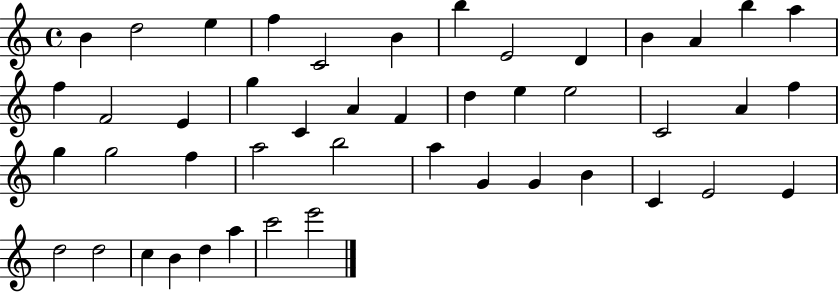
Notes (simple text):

B4/q D5/h E5/q F5/q C4/h B4/q B5/q E4/h D4/q B4/q A4/q B5/q A5/q F5/q F4/h E4/q G5/q C4/q A4/q F4/q D5/q E5/q E5/h C4/h A4/q F5/q G5/q G5/h F5/q A5/h B5/h A5/q G4/q G4/q B4/q C4/q E4/h E4/q D5/h D5/h C5/q B4/q D5/q A5/q C6/h E6/h